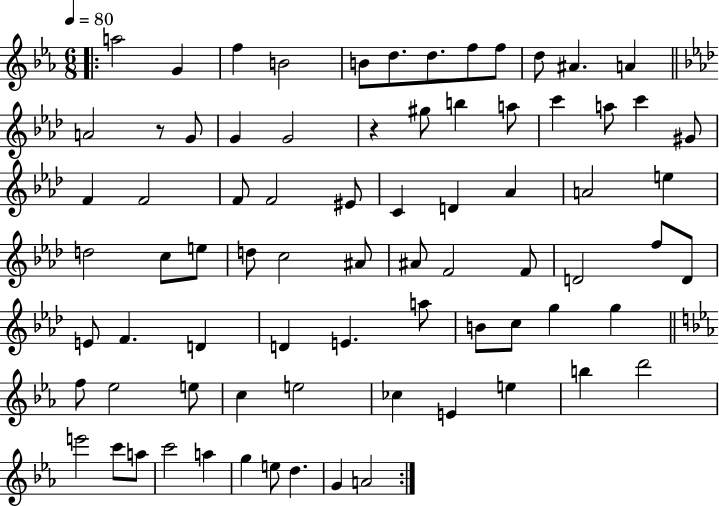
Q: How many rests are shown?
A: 2